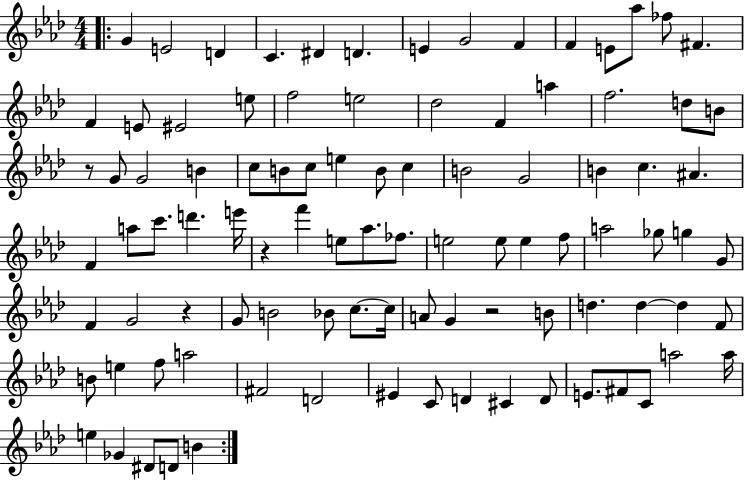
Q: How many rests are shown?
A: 4